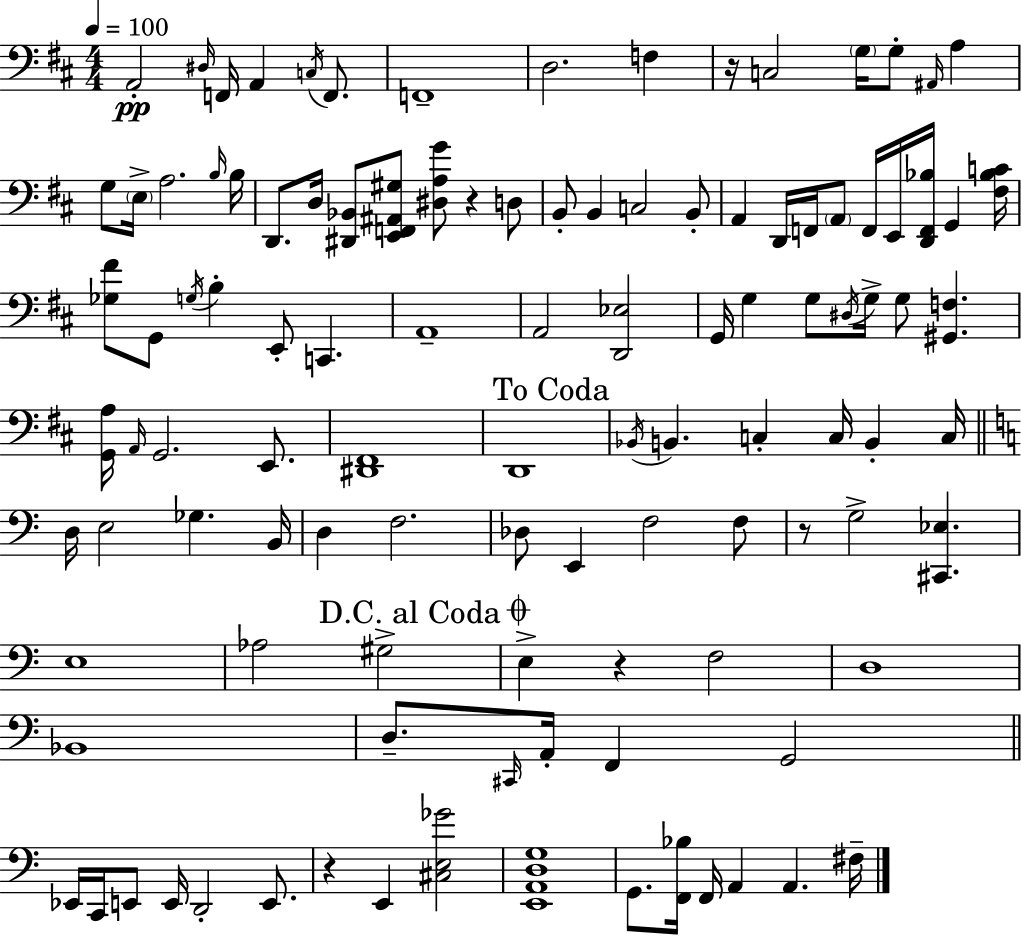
X:1
T:
M:4/4
L:1/8
Q:1/4=100
K:D clef=bass
!pp!.A,,4 {^D,/2} =F,,/2 A,,2 {/=C,/2} =F,,3/2 | !tenuto!=F,,8 | D,6 =F,2 | z/2 =C,4 G,/2 .G, {^A,,/2} =A,2 |
G, !accent!E,/2 A,6 {B,/2} B,/2 | D,,3/2 D,/2 [^D,,_B,,] [E,,=F,,^A,,^G,] [^D,=A,=G] z2 =D, | .B,, B,,2 =C,4 .B,, | A,,2 D,,/2 =F,,/2 A,, =F,,/2 E,,/2 [D,,=F,,_B,]/2 G,,2 [^F,_B,=C]/2 |
[_G,F] =G,, {/=G,/2} .B,2 .E,, =C,,3 | !tenuto!A,,8 | A,,4 [D,,_E,]4 | G,,/2 G,2 G, {/^D,/2} !accent!G,/2 G, [^G,,=F,]3 |
[G,,A,]/2 {A,,/2} G,,6 E,,3/2 | [^D,,F,,]8 | D,,8 "^To Coda"| {/_B,,/2} =B,,3 .=C,2 =C,/2 .=B,,2 =C,/2 ||
K:C clef=bass
D,/2 E,4 _G,3 B,,/2 | D,2 F,6 | _D, E,,2 F,4 F, | z !accent!G,4 [^C,,_E,]3 |
E,8 | _A,4 !accent!^G,4 "^D.C. al Coda"| !coda!!accent!E,2 z2 F,4 | D,8 |
_B,,8 | !tenuto!D,3/2 {^C,,/2} .A,,/2 F,,2 G,,4 ||
K:C clef=bass
_E,,/2 C,,/2 =E,, =E,,/2 .D,,4 =E,,3/2 | z2 E,,2 [^C,E,_G]4 | [E,,A,,D,G,]8 | G,,3/2 [F,,_B,]/2 F,,/2 A,,2 A,,3 !tenuto!^F,/2 |]